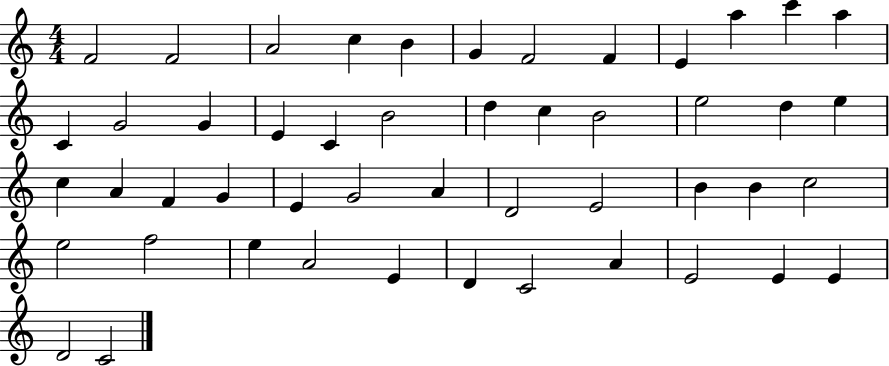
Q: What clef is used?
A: treble